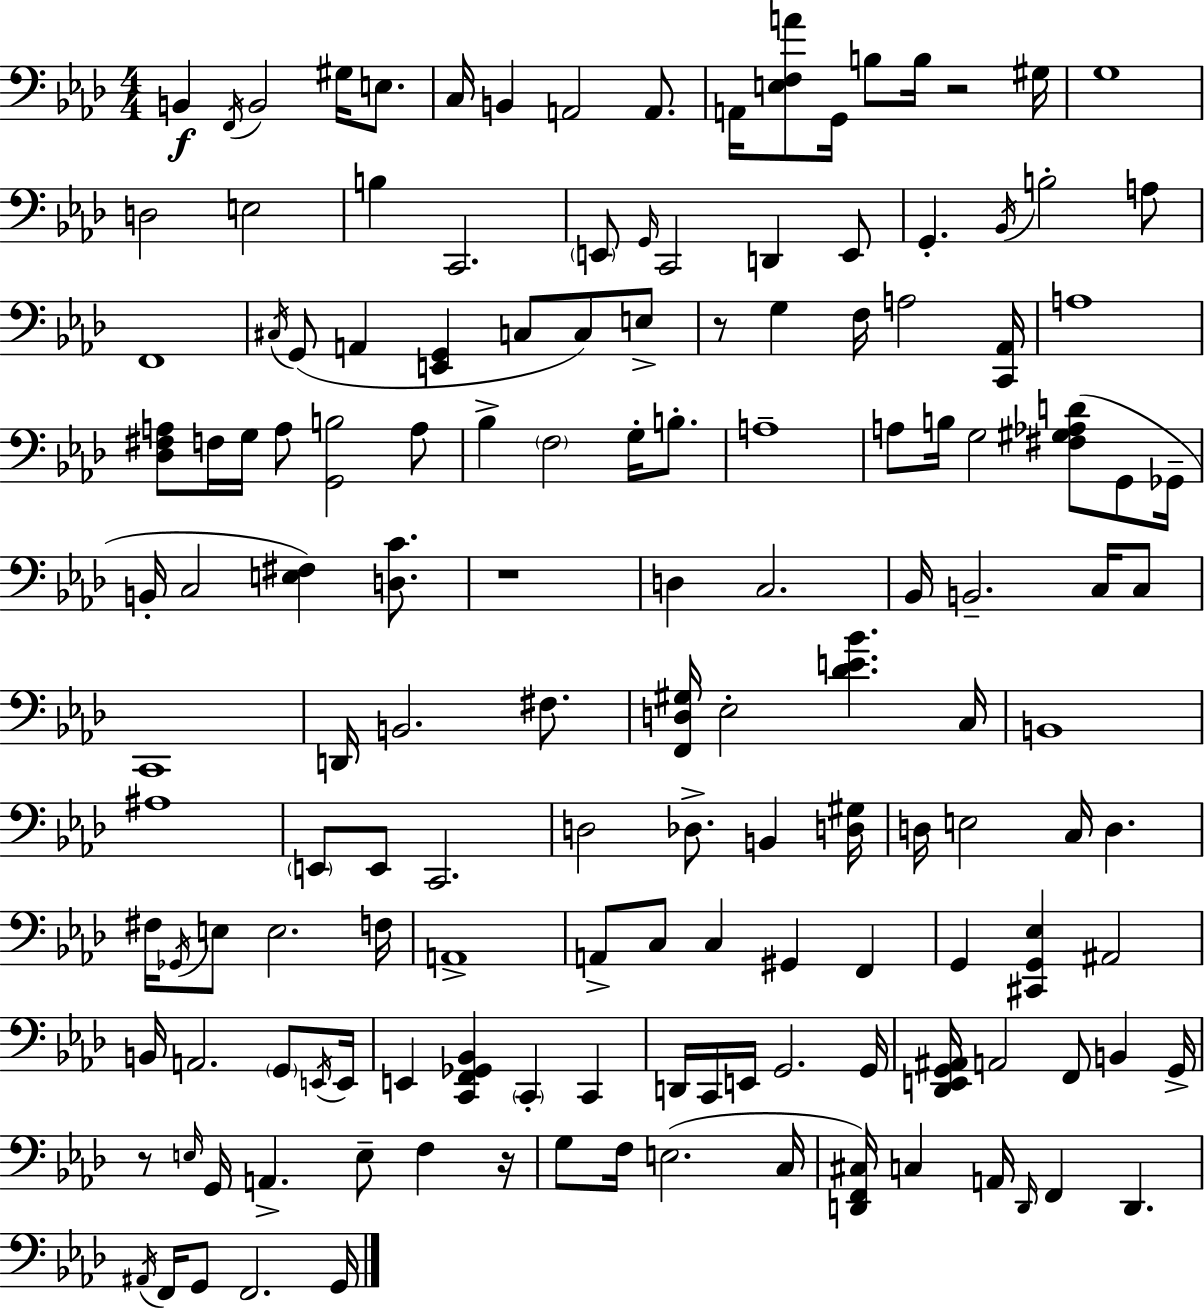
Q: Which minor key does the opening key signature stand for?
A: F minor